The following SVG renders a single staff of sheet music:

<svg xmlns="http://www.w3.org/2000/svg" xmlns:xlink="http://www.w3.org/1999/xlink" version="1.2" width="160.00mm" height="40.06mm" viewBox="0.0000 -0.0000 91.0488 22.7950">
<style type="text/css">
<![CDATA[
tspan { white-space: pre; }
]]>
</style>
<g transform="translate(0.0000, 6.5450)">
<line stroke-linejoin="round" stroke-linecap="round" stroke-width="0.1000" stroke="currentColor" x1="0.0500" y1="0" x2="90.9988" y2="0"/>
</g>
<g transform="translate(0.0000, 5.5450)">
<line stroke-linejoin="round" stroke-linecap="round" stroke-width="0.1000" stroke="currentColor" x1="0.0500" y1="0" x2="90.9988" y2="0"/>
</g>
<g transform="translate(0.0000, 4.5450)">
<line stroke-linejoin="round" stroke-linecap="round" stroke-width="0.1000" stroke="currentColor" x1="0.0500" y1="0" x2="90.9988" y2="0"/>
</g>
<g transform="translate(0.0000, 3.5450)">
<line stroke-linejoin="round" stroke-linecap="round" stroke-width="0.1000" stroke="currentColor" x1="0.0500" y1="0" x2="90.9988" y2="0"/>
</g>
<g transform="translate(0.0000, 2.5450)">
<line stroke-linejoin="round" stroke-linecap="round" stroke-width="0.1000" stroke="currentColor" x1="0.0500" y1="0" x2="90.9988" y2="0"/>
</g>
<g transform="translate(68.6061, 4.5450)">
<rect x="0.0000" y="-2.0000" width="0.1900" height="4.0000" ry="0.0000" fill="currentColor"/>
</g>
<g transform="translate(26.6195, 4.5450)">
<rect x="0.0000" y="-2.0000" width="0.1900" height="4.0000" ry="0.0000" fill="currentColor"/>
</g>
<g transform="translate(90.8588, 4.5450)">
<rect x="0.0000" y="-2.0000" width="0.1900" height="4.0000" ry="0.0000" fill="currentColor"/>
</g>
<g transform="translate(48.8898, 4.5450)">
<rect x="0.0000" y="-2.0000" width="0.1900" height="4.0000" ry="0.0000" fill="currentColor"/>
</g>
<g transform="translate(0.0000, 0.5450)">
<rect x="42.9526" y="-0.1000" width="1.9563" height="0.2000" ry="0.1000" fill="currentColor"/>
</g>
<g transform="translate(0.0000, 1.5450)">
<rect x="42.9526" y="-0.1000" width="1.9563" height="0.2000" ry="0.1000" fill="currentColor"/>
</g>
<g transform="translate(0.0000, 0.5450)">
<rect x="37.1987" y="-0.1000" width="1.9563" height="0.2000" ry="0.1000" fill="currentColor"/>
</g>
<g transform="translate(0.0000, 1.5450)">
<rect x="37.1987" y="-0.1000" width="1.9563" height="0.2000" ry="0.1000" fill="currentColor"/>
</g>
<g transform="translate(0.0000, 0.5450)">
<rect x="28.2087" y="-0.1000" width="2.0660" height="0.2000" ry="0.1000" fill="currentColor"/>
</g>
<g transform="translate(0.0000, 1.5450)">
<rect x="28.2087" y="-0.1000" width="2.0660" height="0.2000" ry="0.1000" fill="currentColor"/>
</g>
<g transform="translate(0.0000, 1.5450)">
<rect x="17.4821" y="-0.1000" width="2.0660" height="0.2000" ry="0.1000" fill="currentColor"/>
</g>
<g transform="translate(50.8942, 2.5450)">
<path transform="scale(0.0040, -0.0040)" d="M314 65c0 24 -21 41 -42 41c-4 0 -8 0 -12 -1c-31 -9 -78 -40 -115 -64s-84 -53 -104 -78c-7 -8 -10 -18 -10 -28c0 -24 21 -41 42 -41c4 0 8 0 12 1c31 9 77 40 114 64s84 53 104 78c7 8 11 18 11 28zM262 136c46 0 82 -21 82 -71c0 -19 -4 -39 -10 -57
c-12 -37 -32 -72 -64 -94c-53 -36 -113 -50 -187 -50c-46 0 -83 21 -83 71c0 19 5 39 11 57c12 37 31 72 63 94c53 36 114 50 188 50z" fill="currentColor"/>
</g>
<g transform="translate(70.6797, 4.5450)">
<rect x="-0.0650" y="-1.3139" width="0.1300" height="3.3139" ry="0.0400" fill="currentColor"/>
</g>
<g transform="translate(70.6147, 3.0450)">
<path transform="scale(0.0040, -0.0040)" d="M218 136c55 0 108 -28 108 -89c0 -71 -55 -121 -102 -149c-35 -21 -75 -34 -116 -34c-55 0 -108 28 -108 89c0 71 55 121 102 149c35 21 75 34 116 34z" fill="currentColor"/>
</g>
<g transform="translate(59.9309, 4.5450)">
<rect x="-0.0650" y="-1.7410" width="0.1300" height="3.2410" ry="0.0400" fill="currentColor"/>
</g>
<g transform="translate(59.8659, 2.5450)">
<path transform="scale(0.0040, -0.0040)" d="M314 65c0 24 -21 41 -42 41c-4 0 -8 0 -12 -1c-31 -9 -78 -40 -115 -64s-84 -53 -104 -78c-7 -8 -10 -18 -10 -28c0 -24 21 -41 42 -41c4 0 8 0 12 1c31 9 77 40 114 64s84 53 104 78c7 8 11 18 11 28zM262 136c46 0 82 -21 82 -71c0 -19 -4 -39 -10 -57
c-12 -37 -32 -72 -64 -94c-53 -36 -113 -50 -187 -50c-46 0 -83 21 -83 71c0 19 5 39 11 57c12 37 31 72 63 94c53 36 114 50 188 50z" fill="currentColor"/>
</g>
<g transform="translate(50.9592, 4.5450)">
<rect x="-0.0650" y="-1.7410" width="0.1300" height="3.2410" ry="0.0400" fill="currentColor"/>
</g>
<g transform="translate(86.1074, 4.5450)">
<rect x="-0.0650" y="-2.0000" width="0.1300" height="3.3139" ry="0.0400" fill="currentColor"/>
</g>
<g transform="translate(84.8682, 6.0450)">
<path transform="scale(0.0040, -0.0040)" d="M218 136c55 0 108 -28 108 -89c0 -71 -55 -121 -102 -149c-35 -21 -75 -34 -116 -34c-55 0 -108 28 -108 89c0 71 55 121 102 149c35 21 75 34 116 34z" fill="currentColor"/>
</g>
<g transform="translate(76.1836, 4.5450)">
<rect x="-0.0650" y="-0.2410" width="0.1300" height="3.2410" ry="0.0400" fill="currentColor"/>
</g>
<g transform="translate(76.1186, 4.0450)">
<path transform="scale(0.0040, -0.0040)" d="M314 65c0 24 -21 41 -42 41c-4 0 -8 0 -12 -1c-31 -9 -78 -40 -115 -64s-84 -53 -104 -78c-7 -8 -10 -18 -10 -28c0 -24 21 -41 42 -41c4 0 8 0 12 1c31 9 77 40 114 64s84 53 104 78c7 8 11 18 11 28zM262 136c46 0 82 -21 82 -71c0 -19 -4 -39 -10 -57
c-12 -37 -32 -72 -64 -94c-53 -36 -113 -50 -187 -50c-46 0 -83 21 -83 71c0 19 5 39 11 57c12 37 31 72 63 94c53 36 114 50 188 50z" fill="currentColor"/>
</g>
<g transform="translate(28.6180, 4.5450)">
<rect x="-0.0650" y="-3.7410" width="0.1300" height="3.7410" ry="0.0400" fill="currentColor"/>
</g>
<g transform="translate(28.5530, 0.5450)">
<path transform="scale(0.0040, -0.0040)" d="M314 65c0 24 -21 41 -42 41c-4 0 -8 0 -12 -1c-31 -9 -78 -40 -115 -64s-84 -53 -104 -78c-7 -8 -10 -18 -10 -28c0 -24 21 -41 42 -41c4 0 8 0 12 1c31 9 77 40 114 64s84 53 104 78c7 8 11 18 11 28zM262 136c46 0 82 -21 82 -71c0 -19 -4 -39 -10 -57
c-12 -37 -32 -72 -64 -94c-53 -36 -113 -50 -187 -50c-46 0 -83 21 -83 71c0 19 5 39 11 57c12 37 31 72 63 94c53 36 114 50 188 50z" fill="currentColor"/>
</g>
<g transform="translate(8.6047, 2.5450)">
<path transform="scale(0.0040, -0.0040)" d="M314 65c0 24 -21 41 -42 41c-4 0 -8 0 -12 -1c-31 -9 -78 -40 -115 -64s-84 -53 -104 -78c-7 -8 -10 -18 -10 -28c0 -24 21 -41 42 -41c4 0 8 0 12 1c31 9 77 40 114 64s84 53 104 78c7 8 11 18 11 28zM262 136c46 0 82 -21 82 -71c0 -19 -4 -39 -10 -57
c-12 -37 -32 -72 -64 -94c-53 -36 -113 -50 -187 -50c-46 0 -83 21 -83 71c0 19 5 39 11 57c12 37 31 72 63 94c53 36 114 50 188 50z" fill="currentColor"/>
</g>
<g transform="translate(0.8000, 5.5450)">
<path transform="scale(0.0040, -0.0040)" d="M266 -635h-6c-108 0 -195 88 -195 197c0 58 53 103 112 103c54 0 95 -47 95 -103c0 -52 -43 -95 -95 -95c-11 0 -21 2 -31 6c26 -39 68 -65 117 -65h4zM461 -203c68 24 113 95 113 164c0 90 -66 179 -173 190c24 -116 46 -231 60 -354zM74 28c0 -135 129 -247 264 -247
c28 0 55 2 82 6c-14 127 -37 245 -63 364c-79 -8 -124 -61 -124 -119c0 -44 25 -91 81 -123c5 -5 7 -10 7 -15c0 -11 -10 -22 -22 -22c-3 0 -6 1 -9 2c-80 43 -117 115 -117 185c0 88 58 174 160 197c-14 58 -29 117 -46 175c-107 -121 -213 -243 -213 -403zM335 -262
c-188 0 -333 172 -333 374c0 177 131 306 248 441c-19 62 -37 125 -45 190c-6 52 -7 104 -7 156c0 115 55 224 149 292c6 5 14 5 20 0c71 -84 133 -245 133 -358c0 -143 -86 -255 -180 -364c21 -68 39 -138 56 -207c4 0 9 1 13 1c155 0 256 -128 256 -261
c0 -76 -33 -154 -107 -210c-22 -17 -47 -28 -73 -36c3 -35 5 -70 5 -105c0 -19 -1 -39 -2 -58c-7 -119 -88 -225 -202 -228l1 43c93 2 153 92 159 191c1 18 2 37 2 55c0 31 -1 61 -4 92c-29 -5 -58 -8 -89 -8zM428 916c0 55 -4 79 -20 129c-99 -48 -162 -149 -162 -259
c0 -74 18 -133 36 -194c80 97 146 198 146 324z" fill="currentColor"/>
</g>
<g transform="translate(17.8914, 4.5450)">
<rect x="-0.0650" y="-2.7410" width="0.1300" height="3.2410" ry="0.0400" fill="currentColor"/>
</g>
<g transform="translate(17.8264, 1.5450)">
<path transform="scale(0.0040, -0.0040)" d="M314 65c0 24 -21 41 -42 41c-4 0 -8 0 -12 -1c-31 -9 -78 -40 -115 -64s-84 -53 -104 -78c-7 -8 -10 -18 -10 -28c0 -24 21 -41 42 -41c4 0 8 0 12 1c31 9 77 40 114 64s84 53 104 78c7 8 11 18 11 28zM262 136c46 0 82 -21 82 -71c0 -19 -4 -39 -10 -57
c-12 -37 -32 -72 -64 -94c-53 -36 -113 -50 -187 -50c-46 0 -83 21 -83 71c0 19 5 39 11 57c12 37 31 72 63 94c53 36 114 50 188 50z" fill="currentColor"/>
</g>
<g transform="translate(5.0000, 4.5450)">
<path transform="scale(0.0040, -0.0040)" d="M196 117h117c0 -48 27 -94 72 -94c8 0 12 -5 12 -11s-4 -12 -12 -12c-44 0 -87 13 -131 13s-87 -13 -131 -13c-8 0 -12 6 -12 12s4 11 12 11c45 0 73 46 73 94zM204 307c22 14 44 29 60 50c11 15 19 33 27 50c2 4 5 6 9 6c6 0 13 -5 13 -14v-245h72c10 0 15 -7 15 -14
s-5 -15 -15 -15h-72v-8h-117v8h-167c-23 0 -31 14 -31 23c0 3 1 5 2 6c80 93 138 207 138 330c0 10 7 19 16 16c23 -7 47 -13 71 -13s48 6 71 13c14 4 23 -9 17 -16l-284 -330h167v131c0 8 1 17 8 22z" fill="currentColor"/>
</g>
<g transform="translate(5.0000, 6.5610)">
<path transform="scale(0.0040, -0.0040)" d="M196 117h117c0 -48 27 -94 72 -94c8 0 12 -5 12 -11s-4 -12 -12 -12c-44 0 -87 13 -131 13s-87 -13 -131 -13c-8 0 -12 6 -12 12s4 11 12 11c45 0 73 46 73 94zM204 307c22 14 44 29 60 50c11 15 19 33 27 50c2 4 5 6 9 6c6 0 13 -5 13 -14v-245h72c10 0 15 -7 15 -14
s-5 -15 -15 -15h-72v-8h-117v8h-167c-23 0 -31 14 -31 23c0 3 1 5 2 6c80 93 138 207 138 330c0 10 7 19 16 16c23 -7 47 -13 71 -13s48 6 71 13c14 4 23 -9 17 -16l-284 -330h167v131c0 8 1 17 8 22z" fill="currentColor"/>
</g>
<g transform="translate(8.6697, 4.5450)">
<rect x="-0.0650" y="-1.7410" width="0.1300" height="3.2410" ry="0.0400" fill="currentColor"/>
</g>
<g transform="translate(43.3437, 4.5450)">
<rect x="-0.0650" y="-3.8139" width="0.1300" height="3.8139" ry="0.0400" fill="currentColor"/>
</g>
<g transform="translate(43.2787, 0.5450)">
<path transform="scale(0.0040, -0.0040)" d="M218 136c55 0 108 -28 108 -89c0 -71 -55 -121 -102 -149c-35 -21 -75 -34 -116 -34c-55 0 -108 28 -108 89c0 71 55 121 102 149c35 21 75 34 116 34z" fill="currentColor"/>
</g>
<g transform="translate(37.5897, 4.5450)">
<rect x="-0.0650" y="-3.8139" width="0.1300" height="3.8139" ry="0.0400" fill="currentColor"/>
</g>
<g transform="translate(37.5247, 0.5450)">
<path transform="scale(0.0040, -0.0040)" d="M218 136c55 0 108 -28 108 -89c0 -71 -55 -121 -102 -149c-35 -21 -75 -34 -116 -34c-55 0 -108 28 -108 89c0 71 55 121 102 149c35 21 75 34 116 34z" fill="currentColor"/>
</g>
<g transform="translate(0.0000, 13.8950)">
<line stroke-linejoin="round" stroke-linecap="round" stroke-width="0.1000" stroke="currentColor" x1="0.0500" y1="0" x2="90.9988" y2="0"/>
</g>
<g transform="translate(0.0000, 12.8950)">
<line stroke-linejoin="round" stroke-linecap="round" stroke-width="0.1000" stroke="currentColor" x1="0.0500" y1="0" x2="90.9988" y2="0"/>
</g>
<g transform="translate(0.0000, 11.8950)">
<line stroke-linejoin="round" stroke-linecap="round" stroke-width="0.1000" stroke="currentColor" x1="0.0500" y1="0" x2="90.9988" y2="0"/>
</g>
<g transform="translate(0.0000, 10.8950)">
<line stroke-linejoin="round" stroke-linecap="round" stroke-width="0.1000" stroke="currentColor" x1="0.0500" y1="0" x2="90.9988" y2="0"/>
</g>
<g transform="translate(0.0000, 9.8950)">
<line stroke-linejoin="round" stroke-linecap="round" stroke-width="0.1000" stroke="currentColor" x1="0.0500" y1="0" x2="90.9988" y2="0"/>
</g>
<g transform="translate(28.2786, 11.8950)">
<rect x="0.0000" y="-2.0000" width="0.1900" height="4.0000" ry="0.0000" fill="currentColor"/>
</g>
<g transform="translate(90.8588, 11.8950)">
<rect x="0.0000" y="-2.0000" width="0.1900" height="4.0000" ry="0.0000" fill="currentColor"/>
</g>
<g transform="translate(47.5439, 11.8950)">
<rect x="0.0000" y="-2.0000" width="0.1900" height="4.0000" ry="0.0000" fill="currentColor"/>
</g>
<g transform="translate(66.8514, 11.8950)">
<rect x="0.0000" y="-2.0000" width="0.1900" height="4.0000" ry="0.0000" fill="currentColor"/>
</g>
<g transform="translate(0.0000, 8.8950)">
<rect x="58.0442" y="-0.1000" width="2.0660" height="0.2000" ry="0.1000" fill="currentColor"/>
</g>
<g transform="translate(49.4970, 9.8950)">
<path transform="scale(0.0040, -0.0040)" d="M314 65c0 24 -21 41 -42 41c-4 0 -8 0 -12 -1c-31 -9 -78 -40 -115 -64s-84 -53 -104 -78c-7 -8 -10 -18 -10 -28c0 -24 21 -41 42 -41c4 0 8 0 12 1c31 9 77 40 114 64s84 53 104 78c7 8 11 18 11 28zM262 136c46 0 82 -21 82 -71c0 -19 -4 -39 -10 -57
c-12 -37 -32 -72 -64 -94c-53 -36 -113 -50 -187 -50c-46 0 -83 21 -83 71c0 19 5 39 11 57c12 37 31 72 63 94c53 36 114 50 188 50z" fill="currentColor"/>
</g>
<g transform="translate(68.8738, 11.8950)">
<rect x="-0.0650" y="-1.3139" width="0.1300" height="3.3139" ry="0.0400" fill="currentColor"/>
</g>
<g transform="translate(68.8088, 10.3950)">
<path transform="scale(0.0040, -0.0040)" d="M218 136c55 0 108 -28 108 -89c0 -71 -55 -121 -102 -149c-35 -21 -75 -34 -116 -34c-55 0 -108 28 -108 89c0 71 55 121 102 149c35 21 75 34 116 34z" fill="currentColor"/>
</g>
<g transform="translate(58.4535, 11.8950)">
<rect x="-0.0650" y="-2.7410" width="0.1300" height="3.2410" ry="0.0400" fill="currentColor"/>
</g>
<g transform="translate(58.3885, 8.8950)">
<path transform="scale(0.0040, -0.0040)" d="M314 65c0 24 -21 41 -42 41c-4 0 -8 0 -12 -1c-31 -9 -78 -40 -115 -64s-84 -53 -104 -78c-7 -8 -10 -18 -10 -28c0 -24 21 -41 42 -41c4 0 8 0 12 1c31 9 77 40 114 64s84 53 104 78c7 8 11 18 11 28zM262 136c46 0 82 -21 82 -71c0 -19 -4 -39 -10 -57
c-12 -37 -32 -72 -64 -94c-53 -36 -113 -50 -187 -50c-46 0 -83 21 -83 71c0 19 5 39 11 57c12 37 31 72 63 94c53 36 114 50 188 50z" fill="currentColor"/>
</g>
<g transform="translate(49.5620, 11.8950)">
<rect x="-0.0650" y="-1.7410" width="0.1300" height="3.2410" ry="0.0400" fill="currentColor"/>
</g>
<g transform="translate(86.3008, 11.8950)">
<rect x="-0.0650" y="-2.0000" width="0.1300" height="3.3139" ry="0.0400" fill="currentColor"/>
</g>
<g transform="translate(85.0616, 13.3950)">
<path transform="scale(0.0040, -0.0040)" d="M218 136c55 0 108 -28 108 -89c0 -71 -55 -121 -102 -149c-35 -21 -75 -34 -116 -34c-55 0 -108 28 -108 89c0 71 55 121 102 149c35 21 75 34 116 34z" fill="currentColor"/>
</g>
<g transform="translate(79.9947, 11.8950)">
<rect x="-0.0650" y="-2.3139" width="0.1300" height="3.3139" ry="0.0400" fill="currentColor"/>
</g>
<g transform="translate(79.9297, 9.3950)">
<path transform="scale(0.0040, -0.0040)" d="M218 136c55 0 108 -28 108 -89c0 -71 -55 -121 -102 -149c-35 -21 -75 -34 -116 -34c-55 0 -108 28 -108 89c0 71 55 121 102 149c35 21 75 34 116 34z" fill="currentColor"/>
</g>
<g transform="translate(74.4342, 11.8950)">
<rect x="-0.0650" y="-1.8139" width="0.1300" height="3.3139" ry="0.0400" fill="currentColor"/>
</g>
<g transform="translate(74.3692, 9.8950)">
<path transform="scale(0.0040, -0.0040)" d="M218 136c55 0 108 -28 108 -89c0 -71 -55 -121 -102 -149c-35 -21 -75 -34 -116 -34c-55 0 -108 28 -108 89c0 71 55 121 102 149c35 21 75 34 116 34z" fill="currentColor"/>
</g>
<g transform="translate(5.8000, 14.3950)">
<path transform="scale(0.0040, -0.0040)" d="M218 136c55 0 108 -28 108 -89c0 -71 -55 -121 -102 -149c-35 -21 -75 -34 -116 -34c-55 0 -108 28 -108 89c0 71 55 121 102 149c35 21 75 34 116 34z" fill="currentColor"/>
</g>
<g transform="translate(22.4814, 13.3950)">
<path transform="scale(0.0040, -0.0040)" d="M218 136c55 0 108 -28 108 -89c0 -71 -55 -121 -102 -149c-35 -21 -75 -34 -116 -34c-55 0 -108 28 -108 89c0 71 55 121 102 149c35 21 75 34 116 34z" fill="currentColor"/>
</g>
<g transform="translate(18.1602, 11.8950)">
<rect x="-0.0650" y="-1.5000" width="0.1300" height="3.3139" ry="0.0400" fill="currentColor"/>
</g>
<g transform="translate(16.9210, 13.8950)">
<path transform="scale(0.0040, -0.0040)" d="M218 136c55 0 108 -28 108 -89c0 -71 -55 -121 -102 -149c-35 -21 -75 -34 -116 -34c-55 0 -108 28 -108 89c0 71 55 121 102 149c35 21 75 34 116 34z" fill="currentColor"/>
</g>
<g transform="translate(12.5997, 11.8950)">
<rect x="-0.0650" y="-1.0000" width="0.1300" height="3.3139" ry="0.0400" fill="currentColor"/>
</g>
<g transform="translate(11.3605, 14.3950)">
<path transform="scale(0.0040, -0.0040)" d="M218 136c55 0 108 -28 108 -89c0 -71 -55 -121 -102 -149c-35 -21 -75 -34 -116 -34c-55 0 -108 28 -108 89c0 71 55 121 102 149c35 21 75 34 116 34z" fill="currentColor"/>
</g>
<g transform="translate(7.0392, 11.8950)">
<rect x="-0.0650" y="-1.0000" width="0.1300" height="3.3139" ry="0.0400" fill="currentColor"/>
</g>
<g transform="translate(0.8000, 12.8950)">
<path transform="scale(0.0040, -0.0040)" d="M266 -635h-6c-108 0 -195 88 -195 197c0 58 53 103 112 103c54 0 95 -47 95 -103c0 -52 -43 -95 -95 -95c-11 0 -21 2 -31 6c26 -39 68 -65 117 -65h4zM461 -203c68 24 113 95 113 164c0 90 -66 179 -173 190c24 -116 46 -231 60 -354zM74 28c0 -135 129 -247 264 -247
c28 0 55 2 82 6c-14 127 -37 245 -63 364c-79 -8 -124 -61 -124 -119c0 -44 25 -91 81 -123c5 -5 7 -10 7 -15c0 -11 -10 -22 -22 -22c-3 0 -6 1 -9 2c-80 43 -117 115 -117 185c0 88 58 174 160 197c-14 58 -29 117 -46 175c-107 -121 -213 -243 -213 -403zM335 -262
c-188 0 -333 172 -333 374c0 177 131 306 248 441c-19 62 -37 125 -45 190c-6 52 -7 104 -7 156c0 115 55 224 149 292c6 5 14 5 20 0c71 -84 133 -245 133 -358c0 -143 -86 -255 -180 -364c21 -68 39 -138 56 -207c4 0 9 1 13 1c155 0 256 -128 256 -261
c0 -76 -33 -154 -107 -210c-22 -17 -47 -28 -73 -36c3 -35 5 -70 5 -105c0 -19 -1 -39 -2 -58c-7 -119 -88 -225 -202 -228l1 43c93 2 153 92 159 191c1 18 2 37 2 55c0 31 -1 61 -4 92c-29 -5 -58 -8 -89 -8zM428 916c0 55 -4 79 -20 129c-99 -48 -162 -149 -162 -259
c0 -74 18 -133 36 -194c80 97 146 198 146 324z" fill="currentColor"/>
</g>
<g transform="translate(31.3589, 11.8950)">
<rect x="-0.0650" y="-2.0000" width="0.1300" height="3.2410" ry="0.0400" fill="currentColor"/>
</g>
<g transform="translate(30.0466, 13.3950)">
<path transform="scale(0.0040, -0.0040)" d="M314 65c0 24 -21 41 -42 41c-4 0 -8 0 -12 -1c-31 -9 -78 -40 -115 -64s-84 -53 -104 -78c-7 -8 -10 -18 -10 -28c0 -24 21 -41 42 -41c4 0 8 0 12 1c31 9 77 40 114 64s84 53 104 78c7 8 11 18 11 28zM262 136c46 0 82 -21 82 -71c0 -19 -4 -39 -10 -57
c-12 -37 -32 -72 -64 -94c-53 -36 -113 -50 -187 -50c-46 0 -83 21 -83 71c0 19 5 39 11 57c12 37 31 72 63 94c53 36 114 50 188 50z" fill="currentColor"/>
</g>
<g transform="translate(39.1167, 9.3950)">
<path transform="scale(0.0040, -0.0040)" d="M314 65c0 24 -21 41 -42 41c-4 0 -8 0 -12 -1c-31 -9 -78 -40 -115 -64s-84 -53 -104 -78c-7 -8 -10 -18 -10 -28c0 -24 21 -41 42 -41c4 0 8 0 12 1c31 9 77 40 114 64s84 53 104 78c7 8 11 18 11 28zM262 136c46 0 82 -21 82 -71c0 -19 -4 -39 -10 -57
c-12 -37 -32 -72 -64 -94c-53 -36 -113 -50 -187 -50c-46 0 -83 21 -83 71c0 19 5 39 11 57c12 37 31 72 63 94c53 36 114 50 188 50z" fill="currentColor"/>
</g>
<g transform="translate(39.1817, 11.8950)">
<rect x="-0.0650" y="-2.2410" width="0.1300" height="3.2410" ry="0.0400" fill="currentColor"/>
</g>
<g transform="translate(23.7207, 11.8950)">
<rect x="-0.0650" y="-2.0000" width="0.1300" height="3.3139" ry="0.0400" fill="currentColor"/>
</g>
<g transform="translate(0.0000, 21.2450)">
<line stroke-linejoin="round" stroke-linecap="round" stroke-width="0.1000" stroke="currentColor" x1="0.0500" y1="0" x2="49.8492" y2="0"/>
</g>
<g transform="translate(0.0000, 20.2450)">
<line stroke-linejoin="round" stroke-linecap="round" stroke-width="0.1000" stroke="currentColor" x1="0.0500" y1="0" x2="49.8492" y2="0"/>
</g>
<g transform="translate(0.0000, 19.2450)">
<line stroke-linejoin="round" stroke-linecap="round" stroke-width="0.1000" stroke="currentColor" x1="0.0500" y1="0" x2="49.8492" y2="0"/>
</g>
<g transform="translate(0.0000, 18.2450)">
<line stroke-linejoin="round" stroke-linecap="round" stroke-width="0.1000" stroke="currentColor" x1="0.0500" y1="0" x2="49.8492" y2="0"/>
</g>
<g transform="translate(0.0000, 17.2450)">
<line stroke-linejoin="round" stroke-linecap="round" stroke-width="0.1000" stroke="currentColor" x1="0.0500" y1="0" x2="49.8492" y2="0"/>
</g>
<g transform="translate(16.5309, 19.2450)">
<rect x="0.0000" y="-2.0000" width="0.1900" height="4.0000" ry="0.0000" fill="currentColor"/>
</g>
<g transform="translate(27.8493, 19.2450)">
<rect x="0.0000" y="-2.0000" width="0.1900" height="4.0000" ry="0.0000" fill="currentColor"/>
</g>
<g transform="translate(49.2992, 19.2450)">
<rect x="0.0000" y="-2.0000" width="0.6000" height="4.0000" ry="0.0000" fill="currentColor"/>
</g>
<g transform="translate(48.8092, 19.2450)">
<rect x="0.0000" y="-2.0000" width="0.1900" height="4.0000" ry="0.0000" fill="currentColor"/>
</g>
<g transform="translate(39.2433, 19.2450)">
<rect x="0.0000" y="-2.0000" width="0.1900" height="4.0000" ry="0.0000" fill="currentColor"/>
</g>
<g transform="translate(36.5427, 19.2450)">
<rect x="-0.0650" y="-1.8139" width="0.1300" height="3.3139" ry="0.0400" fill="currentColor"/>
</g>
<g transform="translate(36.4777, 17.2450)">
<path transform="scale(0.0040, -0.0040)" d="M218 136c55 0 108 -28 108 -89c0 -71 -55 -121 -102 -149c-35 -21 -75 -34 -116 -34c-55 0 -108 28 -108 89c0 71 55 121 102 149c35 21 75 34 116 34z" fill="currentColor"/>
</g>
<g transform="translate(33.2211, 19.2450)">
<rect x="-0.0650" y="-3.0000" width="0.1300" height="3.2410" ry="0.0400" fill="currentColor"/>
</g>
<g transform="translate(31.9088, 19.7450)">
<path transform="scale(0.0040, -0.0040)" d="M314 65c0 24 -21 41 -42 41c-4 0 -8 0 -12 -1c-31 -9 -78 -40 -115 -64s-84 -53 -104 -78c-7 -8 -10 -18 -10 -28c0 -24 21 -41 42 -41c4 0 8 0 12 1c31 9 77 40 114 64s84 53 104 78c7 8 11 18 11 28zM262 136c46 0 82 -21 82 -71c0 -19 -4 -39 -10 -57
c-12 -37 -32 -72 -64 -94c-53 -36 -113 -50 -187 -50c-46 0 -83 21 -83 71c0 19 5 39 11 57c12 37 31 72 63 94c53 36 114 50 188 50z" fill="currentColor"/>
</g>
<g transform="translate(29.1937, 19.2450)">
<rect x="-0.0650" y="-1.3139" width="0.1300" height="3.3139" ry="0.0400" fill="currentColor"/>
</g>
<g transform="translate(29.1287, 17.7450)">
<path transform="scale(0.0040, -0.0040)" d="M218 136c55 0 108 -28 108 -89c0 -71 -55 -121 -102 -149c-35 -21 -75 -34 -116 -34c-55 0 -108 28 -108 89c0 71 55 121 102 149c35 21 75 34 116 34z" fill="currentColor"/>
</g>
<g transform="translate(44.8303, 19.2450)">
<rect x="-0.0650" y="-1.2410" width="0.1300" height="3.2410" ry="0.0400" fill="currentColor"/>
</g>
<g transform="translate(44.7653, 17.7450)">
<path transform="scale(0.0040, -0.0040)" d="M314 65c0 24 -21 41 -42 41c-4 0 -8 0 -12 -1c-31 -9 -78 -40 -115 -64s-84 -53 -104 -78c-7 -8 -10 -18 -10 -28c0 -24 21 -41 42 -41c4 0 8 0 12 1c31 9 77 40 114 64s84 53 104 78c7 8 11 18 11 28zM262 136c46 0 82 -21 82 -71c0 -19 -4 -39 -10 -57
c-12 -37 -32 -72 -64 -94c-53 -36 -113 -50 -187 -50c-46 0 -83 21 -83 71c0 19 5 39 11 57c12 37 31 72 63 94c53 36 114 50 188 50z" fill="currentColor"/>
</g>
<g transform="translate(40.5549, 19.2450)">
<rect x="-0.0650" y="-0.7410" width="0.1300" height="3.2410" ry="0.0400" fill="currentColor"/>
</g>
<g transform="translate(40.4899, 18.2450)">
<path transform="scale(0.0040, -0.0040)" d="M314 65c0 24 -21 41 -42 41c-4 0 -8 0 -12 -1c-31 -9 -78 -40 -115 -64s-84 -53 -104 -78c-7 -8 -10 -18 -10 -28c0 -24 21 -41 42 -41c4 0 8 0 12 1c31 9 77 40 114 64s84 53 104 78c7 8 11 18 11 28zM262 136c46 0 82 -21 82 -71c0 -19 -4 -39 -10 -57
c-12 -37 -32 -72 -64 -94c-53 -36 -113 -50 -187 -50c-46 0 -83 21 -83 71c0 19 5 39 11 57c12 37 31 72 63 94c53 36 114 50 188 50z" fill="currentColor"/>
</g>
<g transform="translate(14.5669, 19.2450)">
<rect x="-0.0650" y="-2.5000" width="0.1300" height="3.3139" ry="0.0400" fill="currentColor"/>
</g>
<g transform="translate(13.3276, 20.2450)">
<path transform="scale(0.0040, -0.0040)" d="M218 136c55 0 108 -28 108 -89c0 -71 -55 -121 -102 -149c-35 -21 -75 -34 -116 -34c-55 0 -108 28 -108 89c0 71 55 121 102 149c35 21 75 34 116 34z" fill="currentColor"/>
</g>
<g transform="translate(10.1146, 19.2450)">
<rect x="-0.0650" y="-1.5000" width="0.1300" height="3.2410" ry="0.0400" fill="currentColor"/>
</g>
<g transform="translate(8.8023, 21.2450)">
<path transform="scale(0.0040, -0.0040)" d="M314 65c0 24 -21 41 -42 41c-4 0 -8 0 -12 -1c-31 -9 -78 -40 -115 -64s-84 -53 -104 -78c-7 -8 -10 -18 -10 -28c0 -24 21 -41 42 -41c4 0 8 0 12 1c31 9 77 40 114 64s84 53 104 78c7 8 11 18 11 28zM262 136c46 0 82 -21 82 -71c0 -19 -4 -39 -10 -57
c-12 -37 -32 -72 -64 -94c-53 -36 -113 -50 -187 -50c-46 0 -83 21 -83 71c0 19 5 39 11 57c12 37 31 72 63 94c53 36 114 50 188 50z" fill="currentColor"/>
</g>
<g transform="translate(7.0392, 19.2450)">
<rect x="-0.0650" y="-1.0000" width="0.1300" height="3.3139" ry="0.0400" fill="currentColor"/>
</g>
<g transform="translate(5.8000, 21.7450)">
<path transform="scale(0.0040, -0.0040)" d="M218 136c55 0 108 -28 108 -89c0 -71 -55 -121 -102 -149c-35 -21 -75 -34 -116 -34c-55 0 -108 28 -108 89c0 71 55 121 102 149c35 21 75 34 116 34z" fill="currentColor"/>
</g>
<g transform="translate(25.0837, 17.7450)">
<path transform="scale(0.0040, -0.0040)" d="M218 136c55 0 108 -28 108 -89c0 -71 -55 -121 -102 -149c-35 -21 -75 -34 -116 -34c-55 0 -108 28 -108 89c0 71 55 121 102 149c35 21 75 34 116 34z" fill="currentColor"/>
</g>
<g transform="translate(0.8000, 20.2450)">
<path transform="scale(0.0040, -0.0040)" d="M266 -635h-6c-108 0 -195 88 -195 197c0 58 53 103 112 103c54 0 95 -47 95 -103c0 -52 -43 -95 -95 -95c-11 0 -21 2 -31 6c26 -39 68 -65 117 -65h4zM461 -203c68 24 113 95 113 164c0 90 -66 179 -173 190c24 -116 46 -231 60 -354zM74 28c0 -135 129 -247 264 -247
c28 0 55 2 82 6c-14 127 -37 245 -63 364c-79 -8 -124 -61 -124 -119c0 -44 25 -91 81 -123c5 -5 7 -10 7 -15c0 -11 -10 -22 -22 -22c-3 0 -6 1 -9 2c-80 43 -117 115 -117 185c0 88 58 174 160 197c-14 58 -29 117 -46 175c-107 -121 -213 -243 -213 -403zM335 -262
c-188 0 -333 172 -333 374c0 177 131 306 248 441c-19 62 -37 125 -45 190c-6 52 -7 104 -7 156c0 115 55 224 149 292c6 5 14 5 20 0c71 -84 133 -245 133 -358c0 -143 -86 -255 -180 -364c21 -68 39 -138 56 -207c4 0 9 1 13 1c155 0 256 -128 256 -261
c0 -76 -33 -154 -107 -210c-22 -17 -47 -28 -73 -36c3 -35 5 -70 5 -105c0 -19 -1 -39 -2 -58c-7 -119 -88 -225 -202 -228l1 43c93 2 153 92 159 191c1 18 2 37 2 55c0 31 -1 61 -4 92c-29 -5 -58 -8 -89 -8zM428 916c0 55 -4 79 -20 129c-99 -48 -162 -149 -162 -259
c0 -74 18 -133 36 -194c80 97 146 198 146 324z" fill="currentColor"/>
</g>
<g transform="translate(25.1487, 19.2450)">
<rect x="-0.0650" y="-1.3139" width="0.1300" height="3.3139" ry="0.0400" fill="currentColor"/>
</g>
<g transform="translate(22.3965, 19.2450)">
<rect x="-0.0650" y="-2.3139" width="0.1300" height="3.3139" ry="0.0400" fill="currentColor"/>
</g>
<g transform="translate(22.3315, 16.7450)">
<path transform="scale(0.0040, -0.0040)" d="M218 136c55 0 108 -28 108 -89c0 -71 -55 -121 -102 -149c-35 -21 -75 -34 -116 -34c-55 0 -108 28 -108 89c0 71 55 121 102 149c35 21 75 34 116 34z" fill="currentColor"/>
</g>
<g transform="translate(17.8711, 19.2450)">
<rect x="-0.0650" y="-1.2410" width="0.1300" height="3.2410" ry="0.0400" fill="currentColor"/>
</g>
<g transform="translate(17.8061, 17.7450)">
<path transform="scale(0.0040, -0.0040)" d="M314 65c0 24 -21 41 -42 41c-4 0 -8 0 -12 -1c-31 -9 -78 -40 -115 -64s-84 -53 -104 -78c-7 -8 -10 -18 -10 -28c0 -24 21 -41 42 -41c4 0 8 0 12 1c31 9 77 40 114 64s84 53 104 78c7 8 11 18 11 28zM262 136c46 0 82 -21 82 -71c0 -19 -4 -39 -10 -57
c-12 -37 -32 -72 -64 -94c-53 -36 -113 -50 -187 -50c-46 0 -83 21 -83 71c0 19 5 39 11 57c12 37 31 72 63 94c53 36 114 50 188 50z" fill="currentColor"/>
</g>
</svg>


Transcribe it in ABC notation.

X:1
T:
M:4/4
L:1/8
K:C
f4 a4 | c'4 c'2 c'2 | f4 f4 | e2 c4 F2 |
D2 D2 E2 F2 | F4 g4 | f4 a4 | e2 f2 g2 F2 |
D2 E4 G2 | e4 g2 e2 | e2 A4 f2 | d4 e4 |]